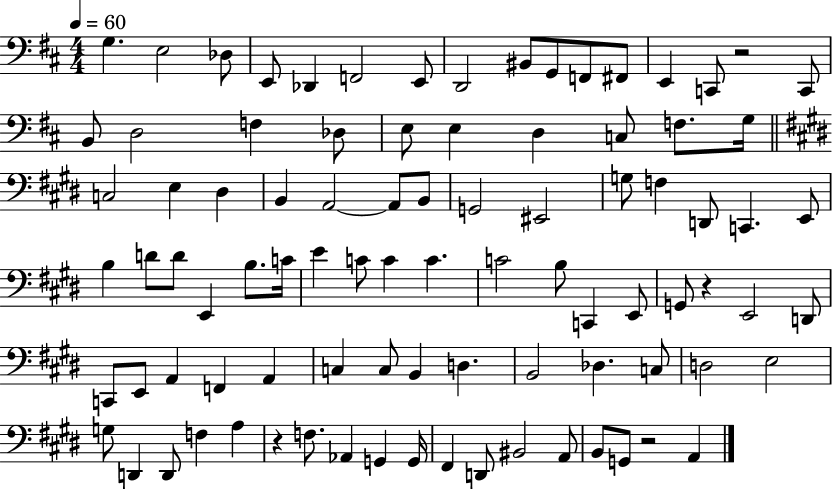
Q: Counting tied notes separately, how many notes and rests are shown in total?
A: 90